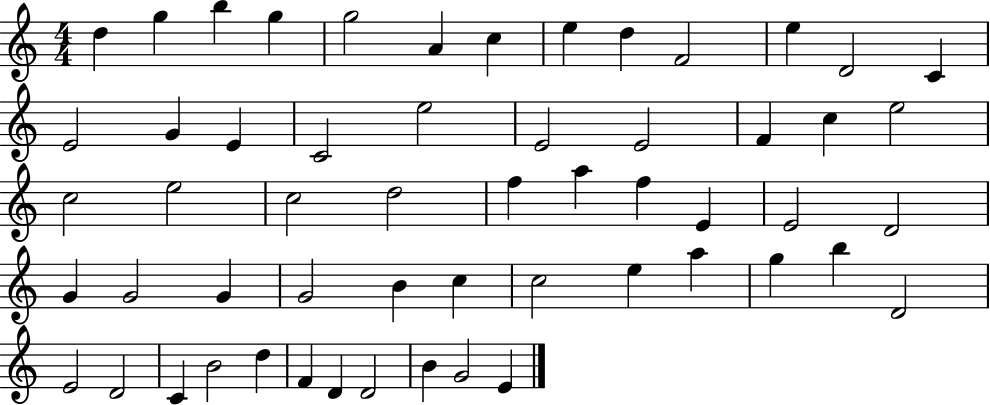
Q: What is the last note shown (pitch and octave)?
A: E4